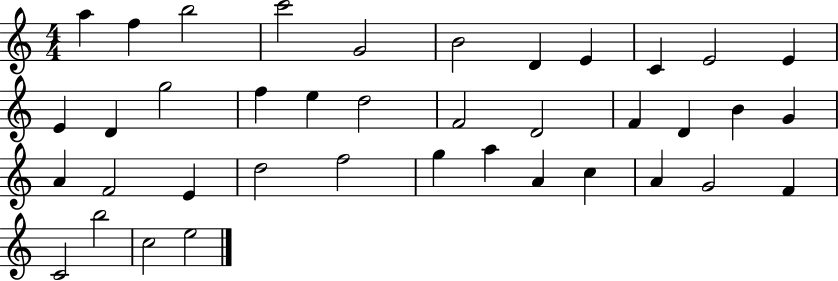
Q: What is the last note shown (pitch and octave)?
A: E5